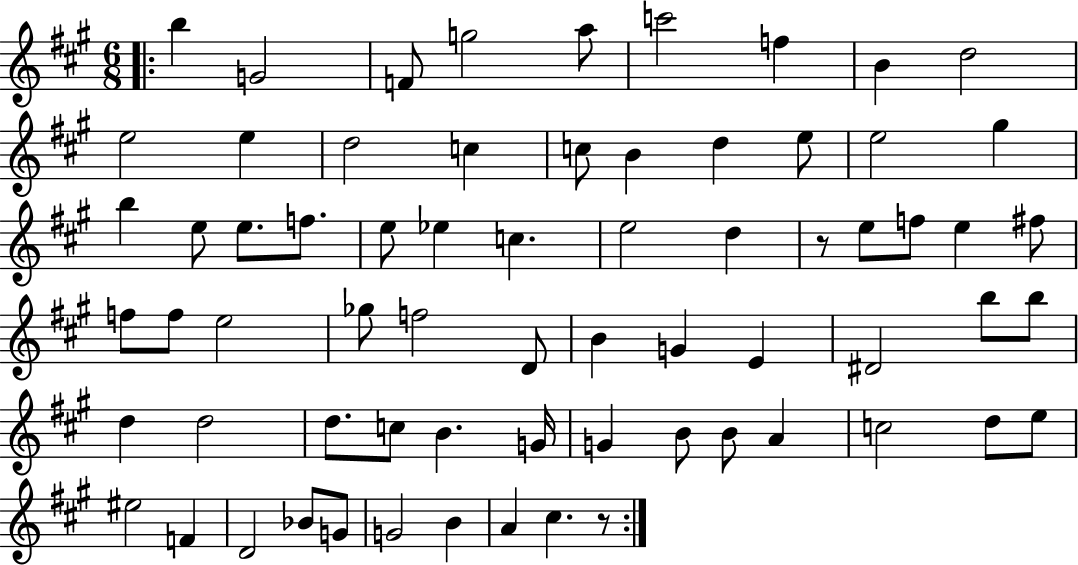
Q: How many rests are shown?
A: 2